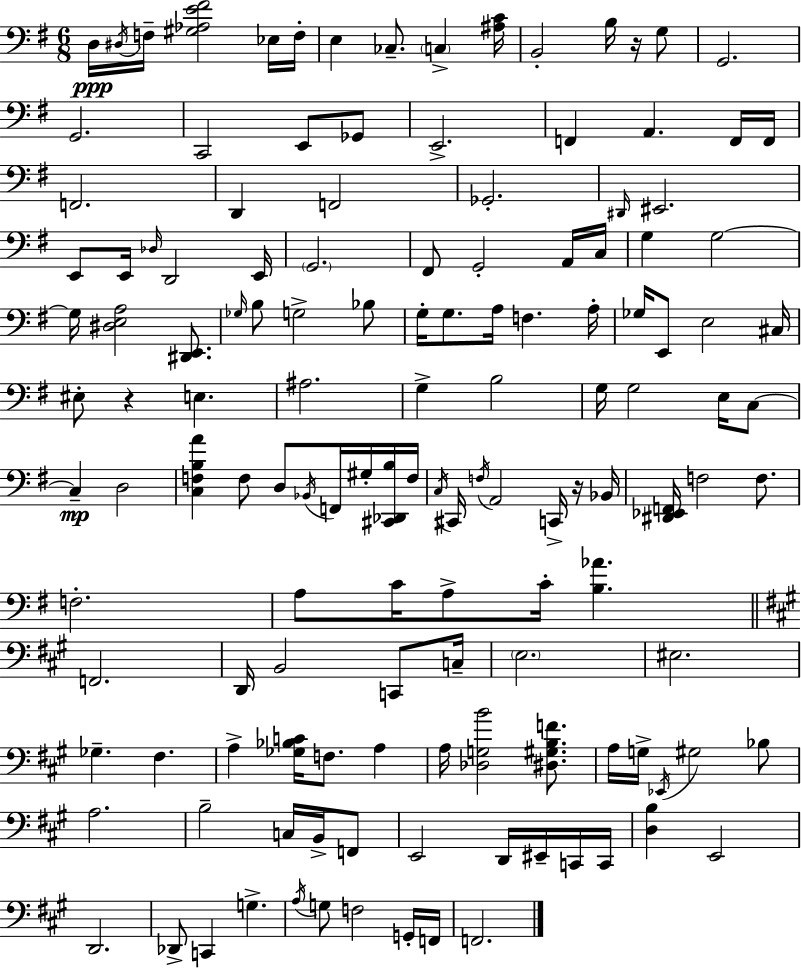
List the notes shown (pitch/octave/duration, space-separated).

D3/s {D#3/s} F3/s [G#3,Ab3,E4,F#4]/h Eb3/s F3/s E3/q Cb3/e. C3/q [A#3,C4]/s B2/h B3/s R/s G3/e G2/h. G2/h. C2/h E2/e Gb2/e E2/h. F2/q A2/q. F2/s F2/s F2/h. D2/q F2/h Gb2/h. {D#2/s} E#2/h. E2/e E2/s {Db3/s} D2/h E2/s G2/h. F#2/e G2/h A2/s C3/s G3/q G3/h G3/s [D#3,E3,A3]/h [D#2,E2]/e. {Gb3/s} B3/e G3/h Bb3/e G3/s G3/e. A3/s F3/q. A3/s Gb3/s E2/e E3/h C#3/s E#3/e R/q E3/q. A#3/h. G3/q B3/h G3/s G3/h E3/s C3/e C3/q D3/h [C3,F3,B3,A4]/q F3/e D3/e {Bb2/s} F2/s G#3/s [C#2,Db2,B3]/s F3/s {C3/s} C#2/s {F3/s} A2/h C2/s R/s Bb2/s [D#2,Eb2,F2]/s F3/h F3/e. F3/h. A3/e C4/s A3/e C4/s [B3,Ab4]/q. F2/h. D2/s B2/h C2/e C3/s E3/h. E#3/h. Gb3/q. F#3/q. A3/q [Gb3,Bb3,C4]/s F3/e. A3/q A3/s [Db3,G3,B4]/h [D#3,G#3,B3,F4]/e. A3/s G3/s {Eb2/s} G#3/h Bb3/e A3/h. B3/h C3/s B2/s F2/e E2/h D2/s E#2/s C2/s C2/s [D3,B3]/q E2/h D2/h. Db2/e C2/q G3/q. {A3/s} G3/e F3/h G2/s F2/s F2/h.